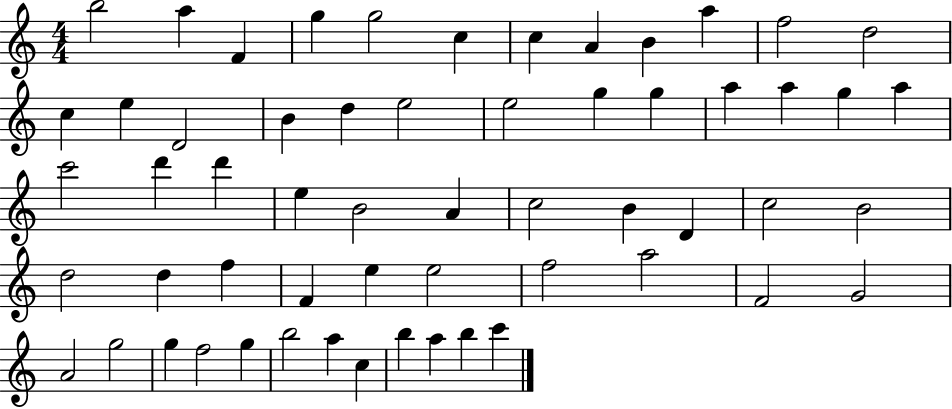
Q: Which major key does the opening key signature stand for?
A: C major